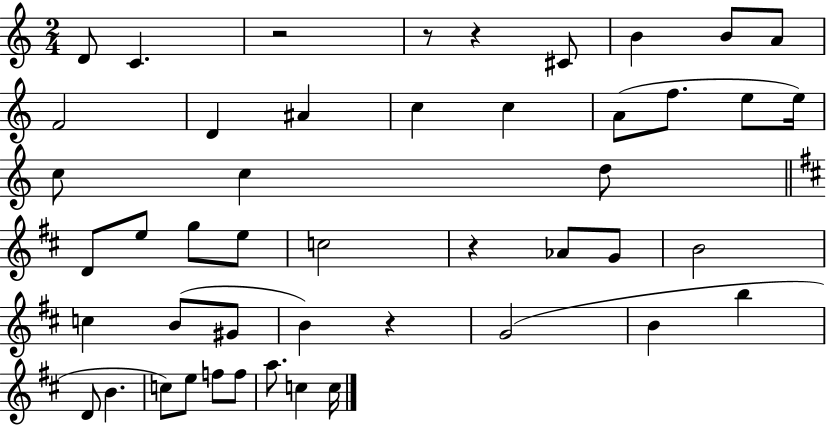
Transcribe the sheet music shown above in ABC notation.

X:1
T:
M:2/4
L:1/8
K:C
D C3 | z4 | z z2 ^C | B2 B A |
F4 | D2 ^A2 | c2 c2 | (A f3/2 e e/2) |
c c2 d ||
K:D
D e g e | =c4 | z2 _A G | B4 |
=c2 (B ^G | B2) z2 | (G4 | B2 b2 |
D B3 | =c) e =f =f | a3/2 =c2 =c/2 |]